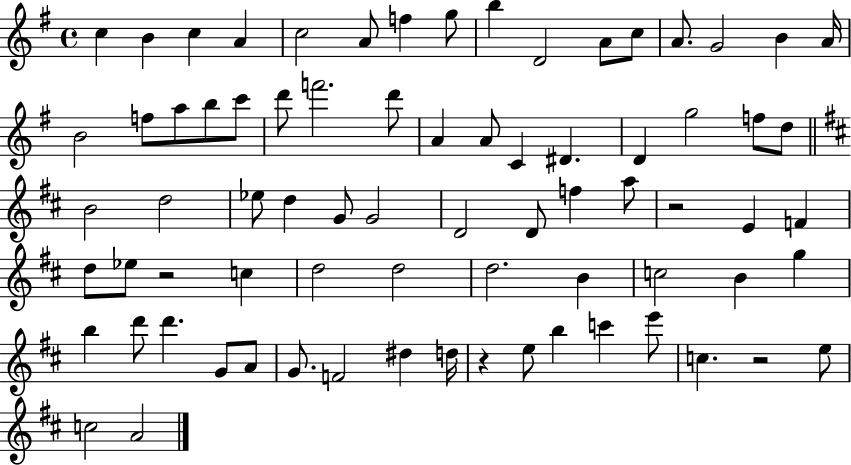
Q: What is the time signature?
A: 4/4